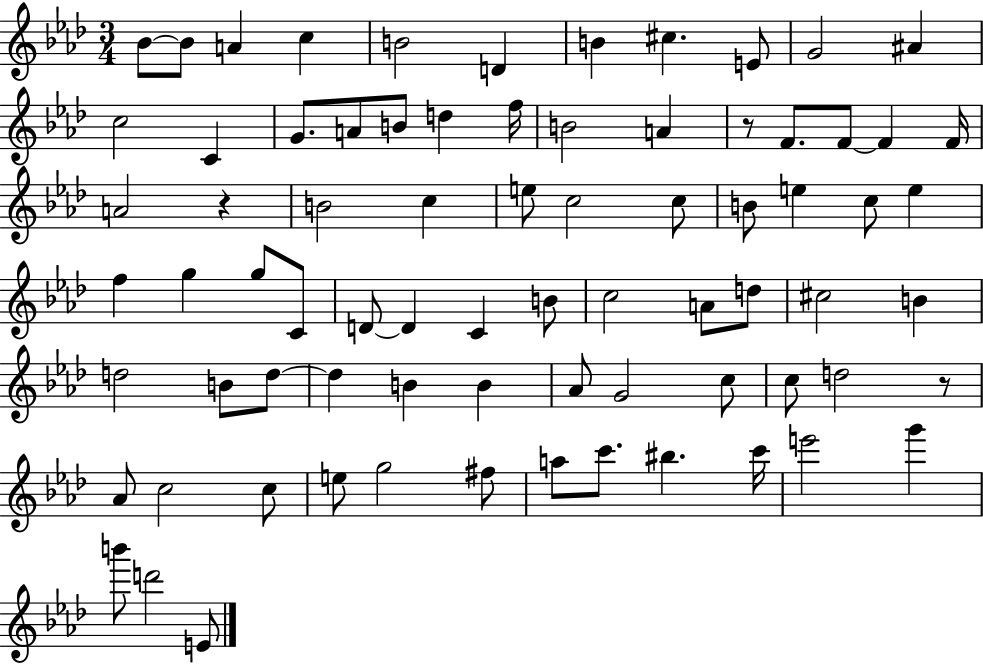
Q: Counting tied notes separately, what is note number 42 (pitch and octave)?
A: B4